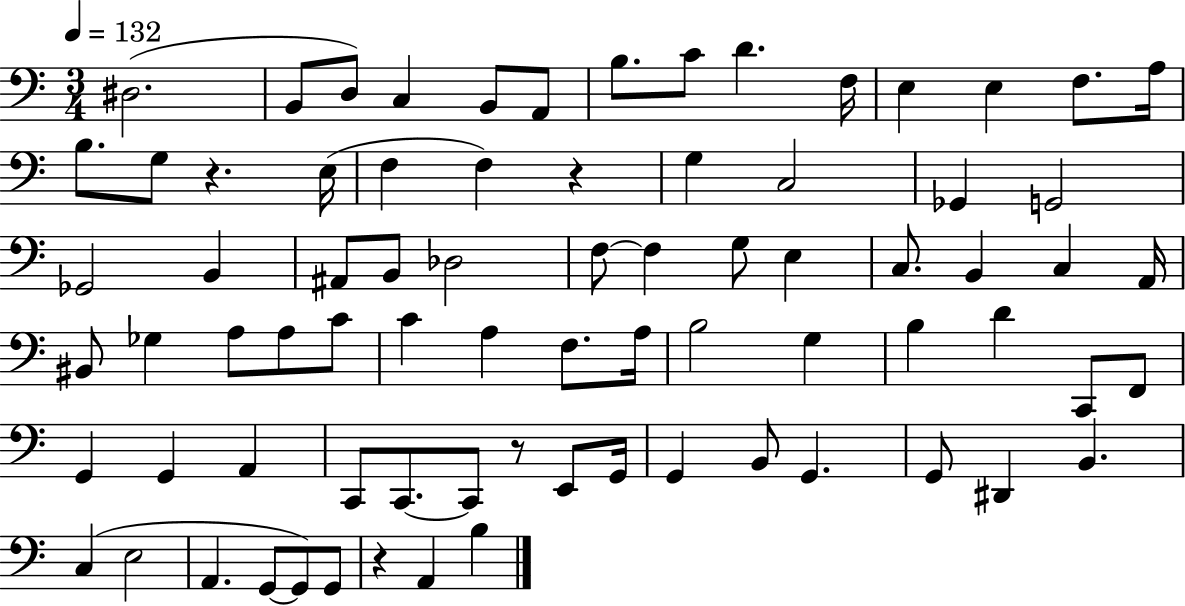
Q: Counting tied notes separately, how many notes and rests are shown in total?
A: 77